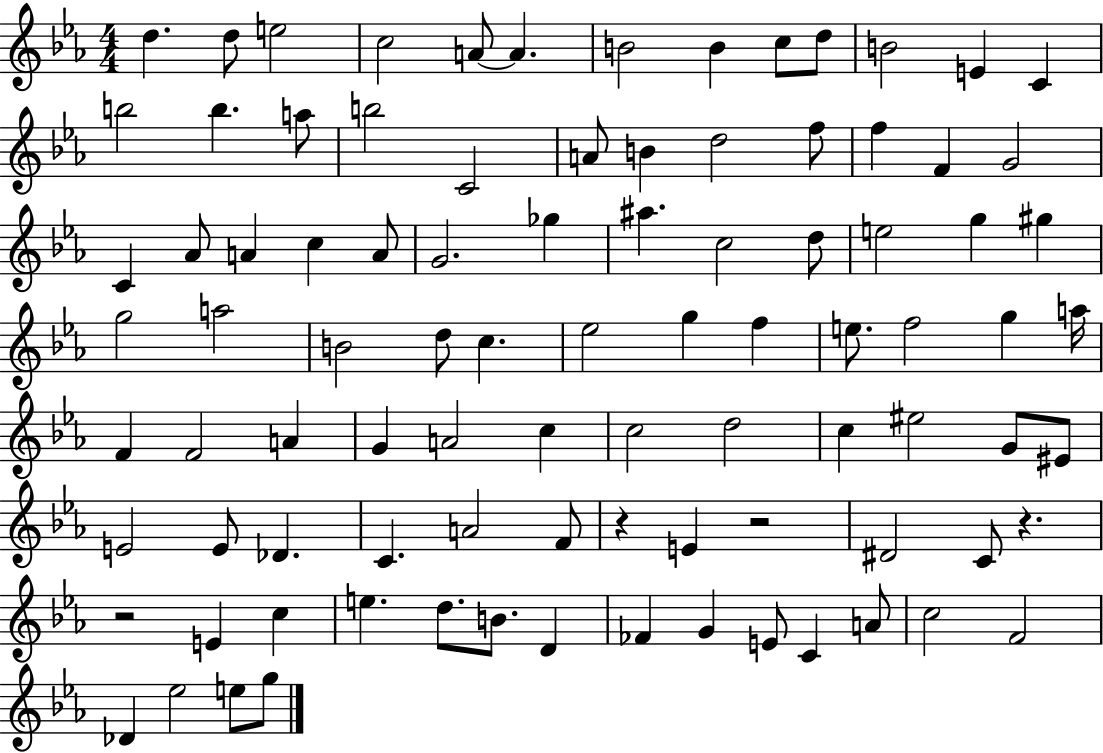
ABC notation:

X:1
T:
M:4/4
L:1/8
K:Eb
d3 d =e4 | c4 =A- =A3 | =B4 =B2 c d | =B4 =E2 C2 |
=b4 =b3 =a | =b4 C4 | =A =B2 d4 f | f2 F2 G4 |
C2 A =A2 c2 =A | G6 _g2 | ^a3 c4 d | =e4 g2 ^g2 |
g4 =a4 | =B4 d c3 | e4 g2 f2 | =e3/2 f4 g2 =a/2 |
F2 F4 =A2 | G2 =A4 c2 | c4 d4 | c2 ^e4 G ^E |
=E4 =E _D3 | C3 =A4 F | z2 =E2 z4 | ^D4 C z3 |
z4 =E2 c2 | =e3 d3/2 =B3/2 D2 | _F2 G2 =E C2 =A | c4 F4 |
_D2 e4 =e g |]